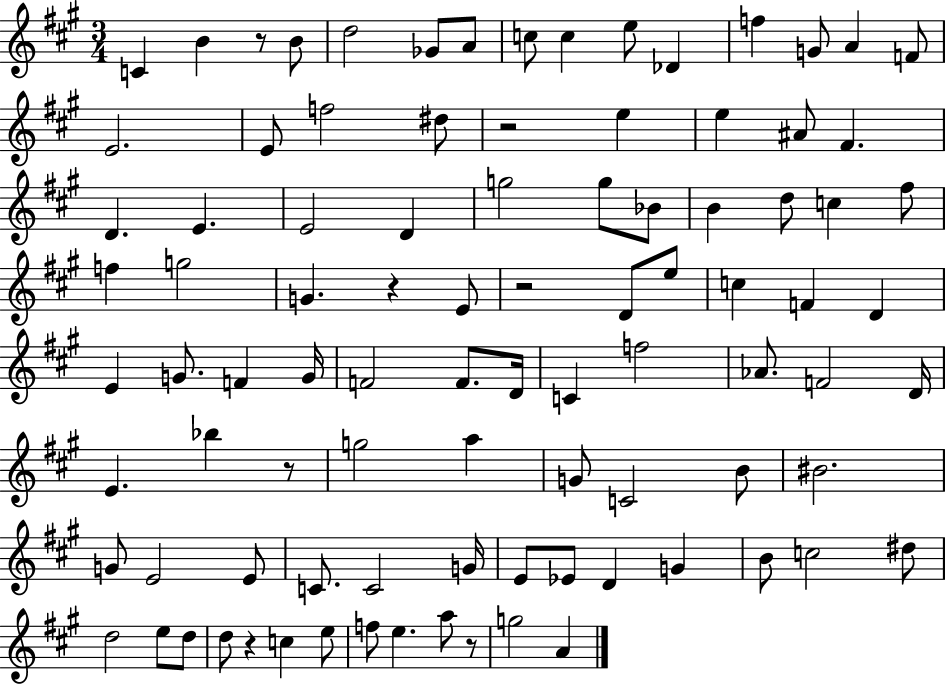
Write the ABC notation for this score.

X:1
T:
M:3/4
L:1/8
K:A
=C2 B2 z B | d4 _G A | =c =c2 e _D2 | =f2 =G A2 =F |
E6 | E =f4 ^d | z4 e2 | e2 ^A F3 |
D3 E3 | E4 D2 | =g4 =g _B | B2 d =c2 f |
=f2 =g4 | =G3 z2 E | z4 D e | =c2 =F2 D2 |
E2 =G3/2 =F2 =G/2 | =F4 =F3/2 D/2 | =C2 =f4 | _A3/2 =F4 D/2 |
E3 _b2 z | =g4 a2 | =G =C4 B | ^B6 |
=G E4 E | =C3/2 =C4 =G/2 | E _E D2 =G2 | B =c4 ^d |
d4 e d | d z2 =c2 e | =f e3 a z | =g4 A2 |]